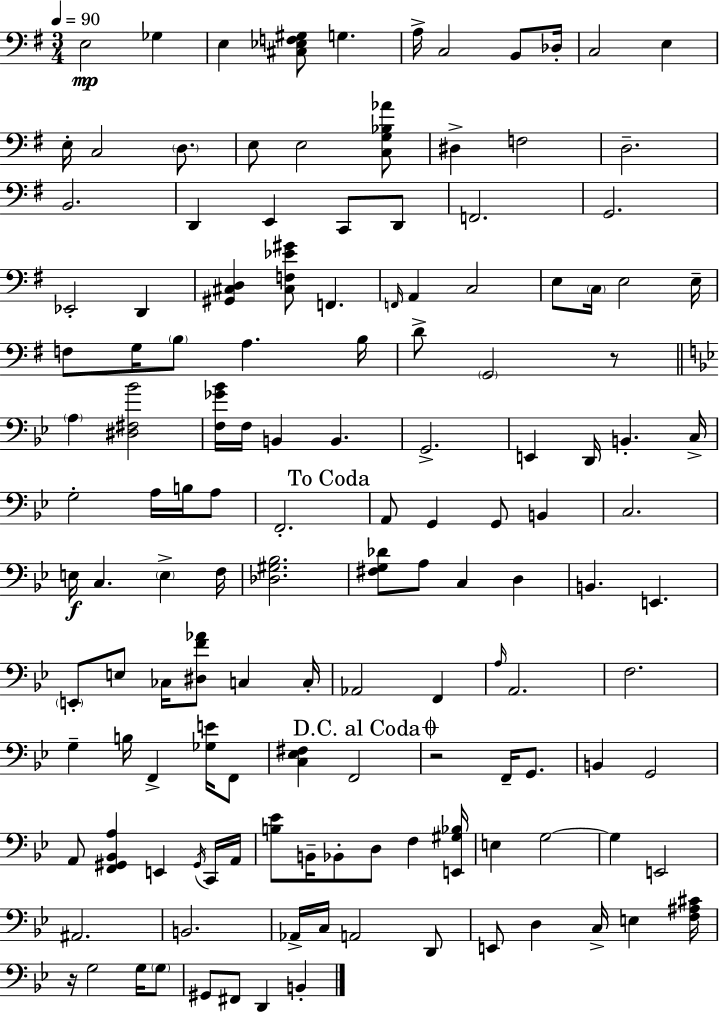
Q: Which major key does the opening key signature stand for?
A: G major